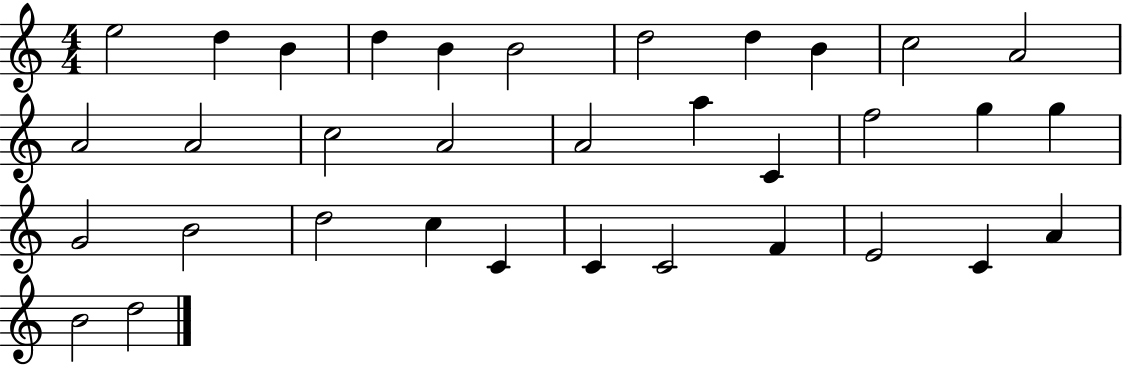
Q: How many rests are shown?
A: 0